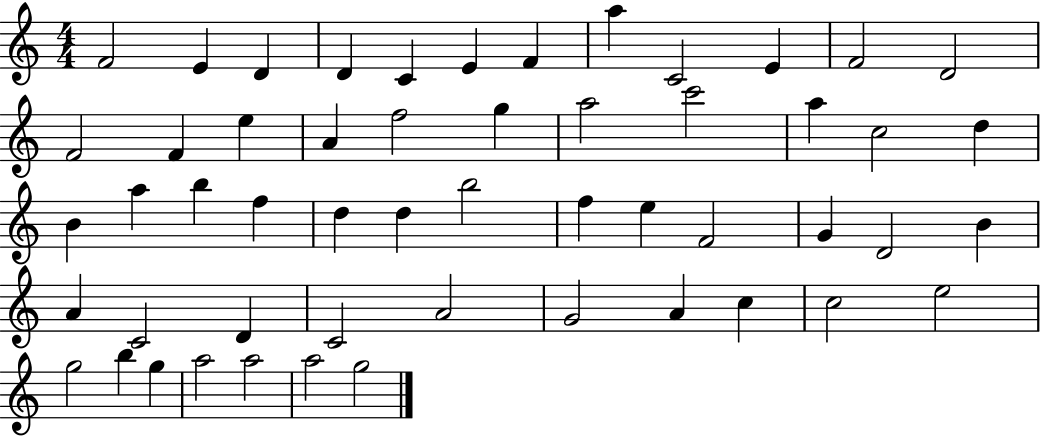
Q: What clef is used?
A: treble